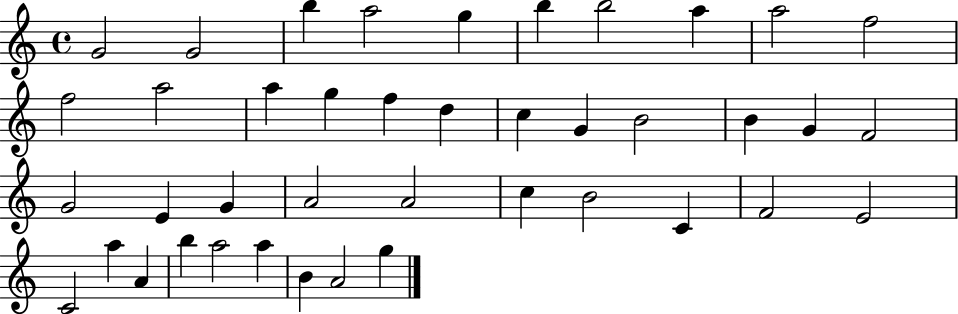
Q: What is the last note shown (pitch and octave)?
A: G5